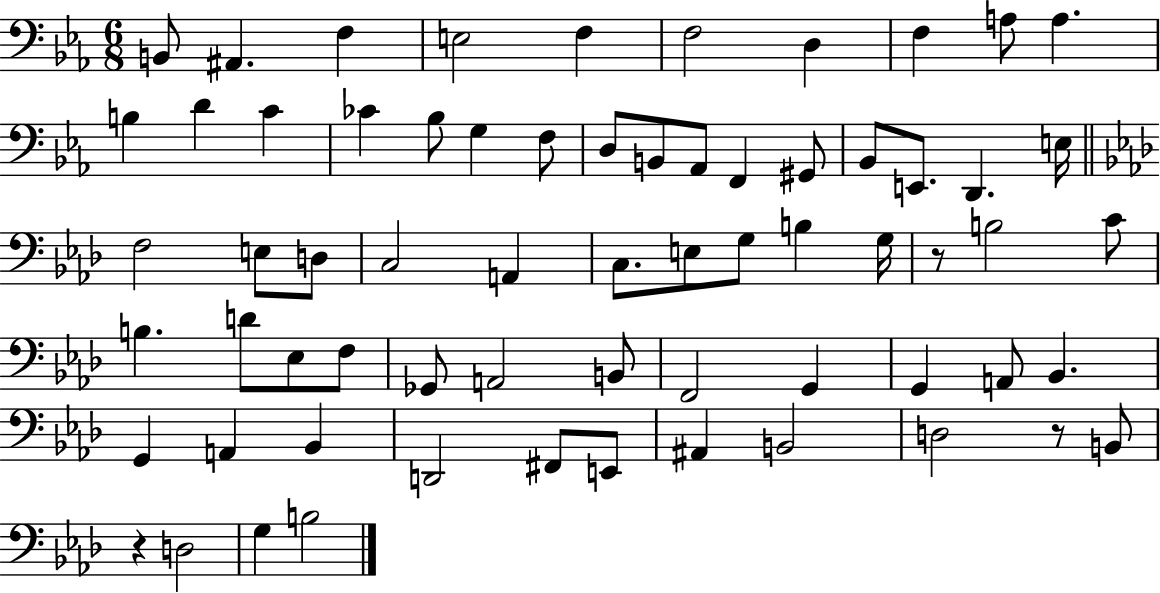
B2/e A#2/q. F3/q E3/h F3/q F3/h D3/q F3/q A3/e A3/q. B3/q D4/q C4/q Cb4/q Bb3/e G3/q F3/e D3/e B2/e Ab2/e F2/q G#2/e Bb2/e E2/e. D2/q. E3/s F3/h E3/e D3/e C3/h A2/q C3/e. E3/e G3/e B3/q G3/s R/e B3/h C4/e B3/q. D4/e Eb3/e F3/e Gb2/e A2/h B2/e F2/h G2/q G2/q A2/e Bb2/q. G2/q A2/q Bb2/q D2/h F#2/e E2/e A#2/q B2/h D3/h R/e B2/e R/q D3/h G3/q B3/h